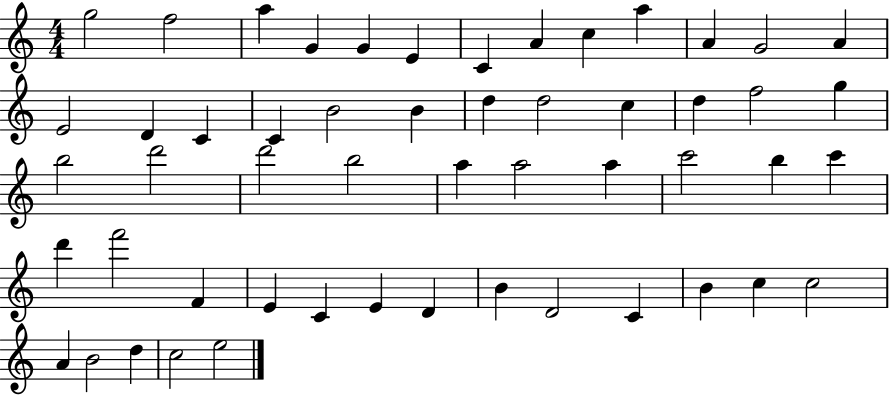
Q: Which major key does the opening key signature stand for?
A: C major